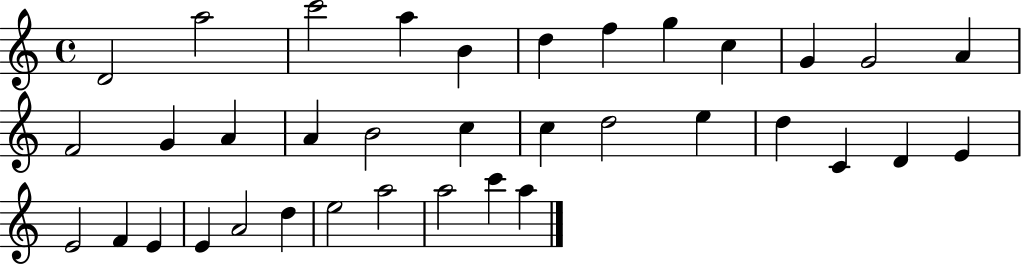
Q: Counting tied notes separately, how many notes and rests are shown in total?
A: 36